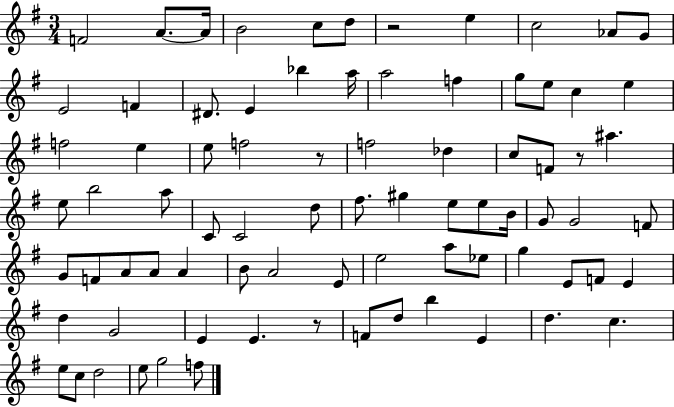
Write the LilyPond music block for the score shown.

{
  \clef treble
  \numericTimeSignature
  \time 3/4
  \key g \major
  f'2 a'8.~ a'16 | b'2 c''8 d''8 | r2 e''4 | c''2 aes'8 g'8 | \break e'2 f'4 | dis'8. e'4 bes''4 a''16 | a''2 f''4 | g''8 e''8 c''4 e''4 | \break f''2 e''4 | e''8 f''2 r8 | f''2 des''4 | c''8 f'8 r8 ais''4. | \break e''8 b''2 a''8 | c'8 c'2 d''8 | fis''8. gis''4 e''8 e''8 b'16 | g'8 g'2 f'8 | \break g'8 f'8 a'8 a'8 a'4 | b'8 a'2 e'8 | e''2 a''8 ees''8 | g''4 e'8 f'8 e'4 | \break d''4 g'2 | e'4 e'4. r8 | f'8 d''8 b''4 e'4 | d''4. c''4. | \break e''8 c''8 d''2 | e''8 g''2 f''8 | \bar "|."
}